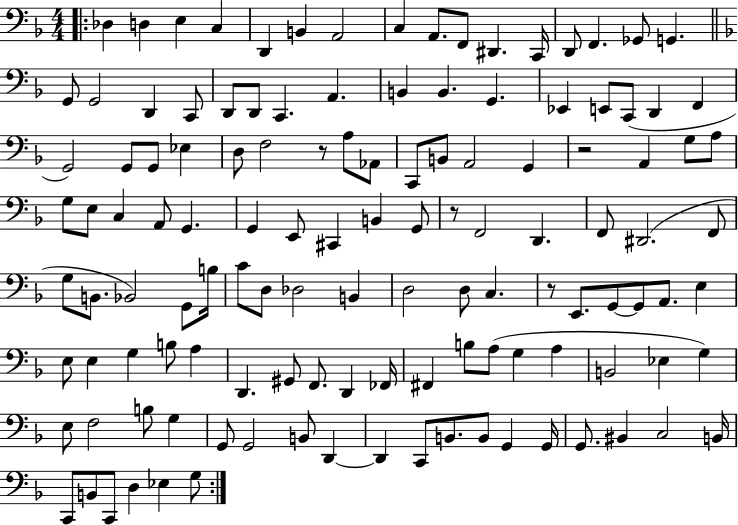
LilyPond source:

{
  \clef bass
  \numericTimeSignature
  \time 4/4
  \key f \major
  \repeat volta 2 { \bar ".|:" des4 d4 e4 c4 | d,4 b,4 a,2 | c4 a,8. f,8 dis,4. c,16 | d,8 f,4. ges,8 g,4. | \break \bar "||" \break \key d \minor g,8 g,2 d,4 c,8 | d,8 d,8 c,4. a,4. | b,4 b,4. g,4. | ees,4 e,8 c,8( d,4 f,4 | \break g,2) g,8 g,8 ees4 | d8 f2 r8 a8 aes,8 | c,8 b,8 a,2 g,4 | r2 a,4 g8 a8 | \break g8 e8 c4 a,8 g,4. | g,4 e,8 cis,4 b,4 g,8 | r8 f,2 d,4. | f,8 dis,2.( f,8 | \break g8 b,8. bes,2) g,8 b16 | c'8 d8 des2 b,4 | d2 d8 c4. | r8 e,8. g,8~ g,8 a,8. e4 | \break e8 e4 g4 b8 a4 | d,4. gis,8 f,8. d,4 fes,16 | fis,4 b8 a8( g4 a4 | b,2 ees4 g4) | \break e8 f2 b8 g4 | g,8 g,2 b,8 d,4~ | d,4 c,8 b,8. b,8 g,4 g,16 | g,8. bis,4 c2 b,16 | \break c,8 b,8 c,8 d4 ees4 g8 | }
}